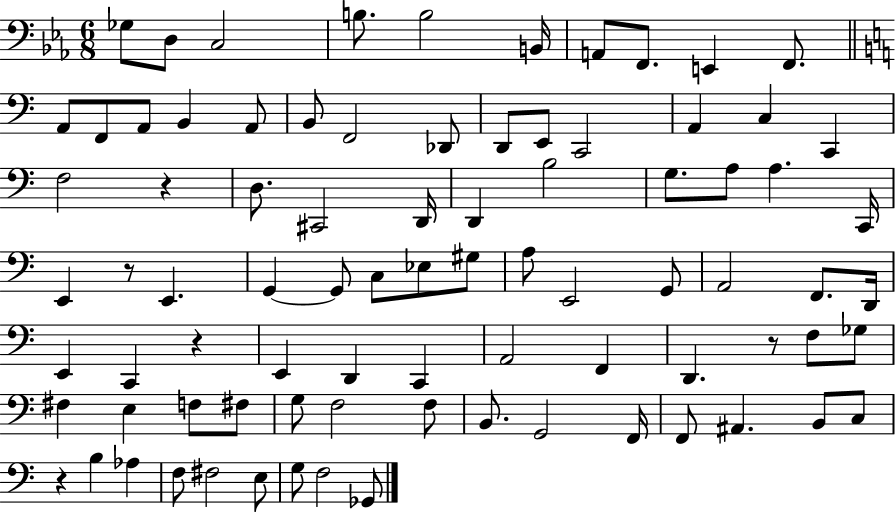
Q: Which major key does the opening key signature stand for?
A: Eb major